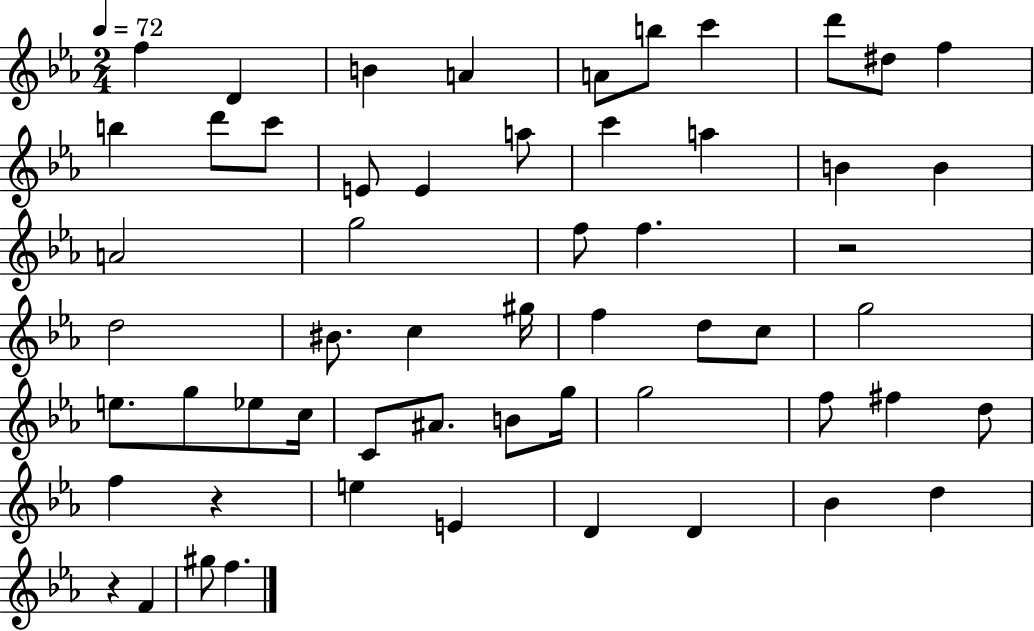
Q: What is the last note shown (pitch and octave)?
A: F5